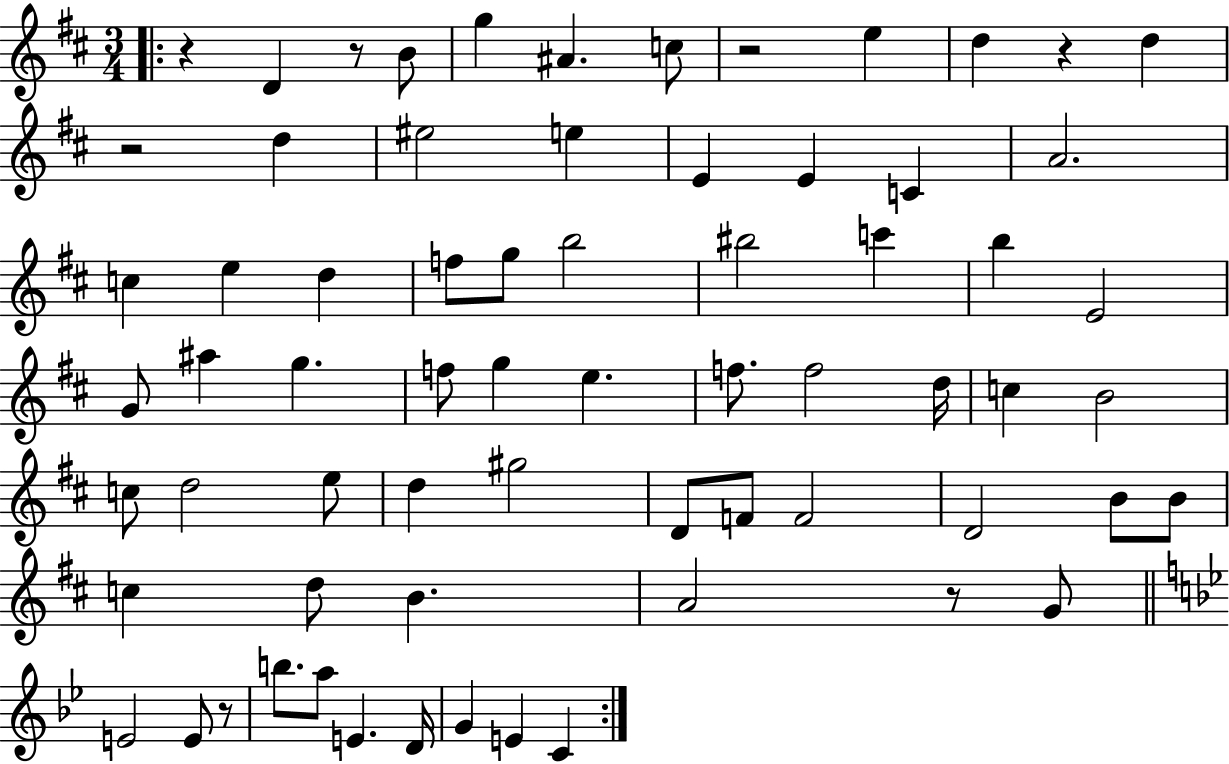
R/q D4/q R/e B4/e G5/q A#4/q. C5/e R/h E5/q D5/q R/q D5/q R/h D5/q E#5/h E5/q E4/q E4/q C4/q A4/h. C5/q E5/q D5/q F5/e G5/e B5/h B#5/h C6/q B5/q E4/h G4/e A#5/q G5/q. F5/e G5/q E5/q. F5/e. F5/h D5/s C5/q B4/h C5/e D5/h E5/e D5/q G#5/h D4/e F4/e F4/h D4/h B4/e B4/e C5/q D5/e B4/q. A4/h R/e G4/e E4/h E4/e R/e B5/e. A5/e E4/q. D4/s G4/q E4/q C4/q